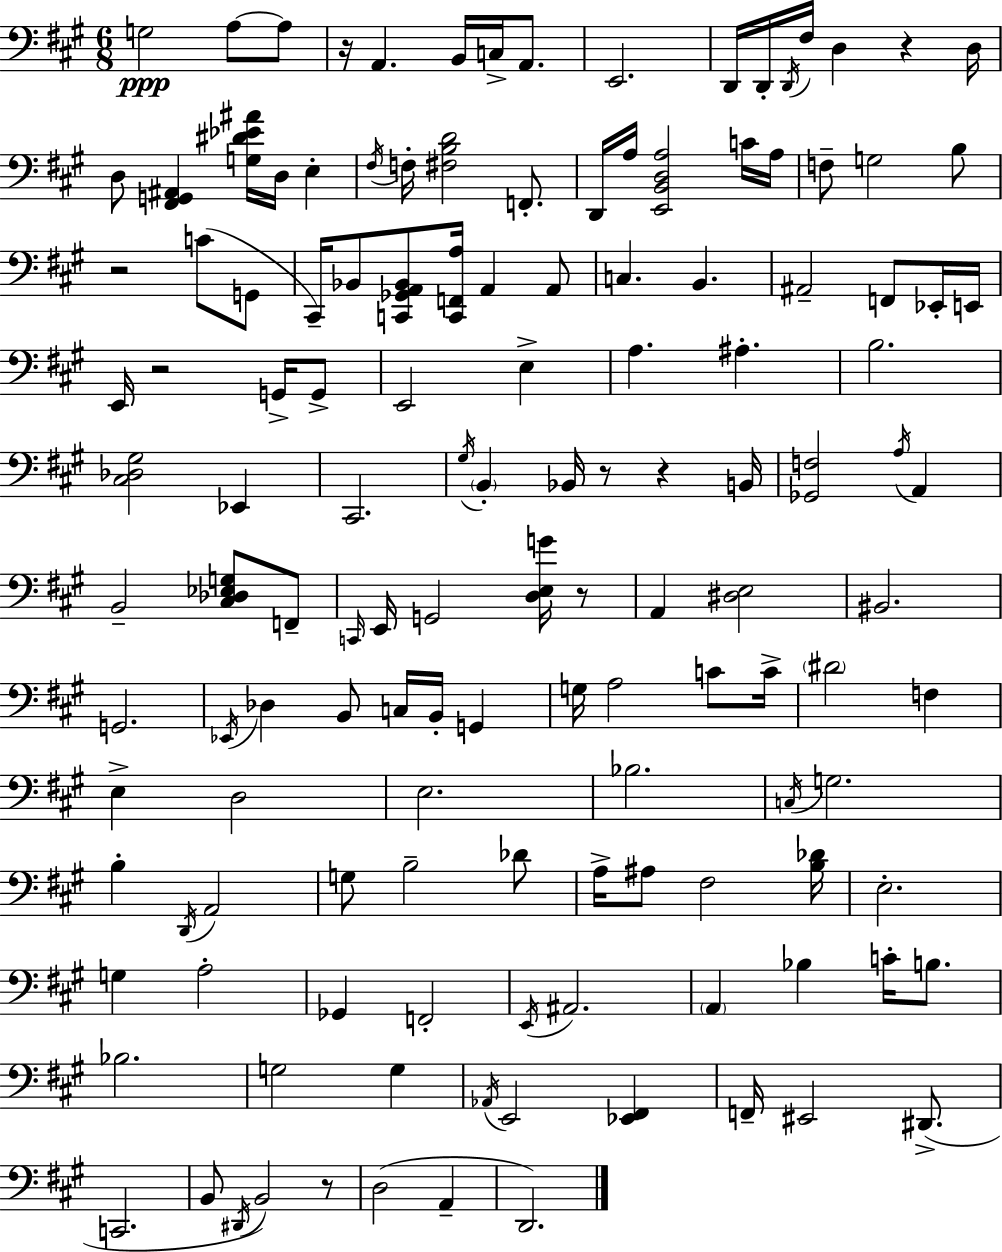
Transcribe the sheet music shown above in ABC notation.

X:1
T:
M:6/8
L:1/8
K:A clef=bass
!ppp!=G,4 A,- A, | z/2 A,,3 B,,/2 !accent!=C,/2 A,,3/2 | E,,6 | D,,/2 .D,,/2 {/D,,/2} F,/2 D,2 z2 D,/2 |
D, [F,,=G,,^A,,]2 [=G,^D_E^A]/2 =D,/2 .=E,2 | {/F,/2} .=F,/2 [^F,B,D]4 .=F,,3/2 | D,,/2 A,/2 [E,,B,,D,A,]4 =C/2 A,/2 | !tenuto!=F, =G,4 B, |
z4 (=C =G,, | !tenuto!C,,/2) _B,, [=C,,_G,,A,,_B,,] [=C,,=F,,A,]/2 A,,2 A,, | =C,3 B,,3 | !tenuto!^A,,4 =F,, ._E,,/2 =E,,/2 |
E,,/2 z4 !accent!=G,,/2 !accent!=G,, | E,,4 !accent!E,2 | A,3 .^A,3 | B,6 |
[C,_D,G,]4 _E,,2 | C,,6 | {/G,/2} .B,,2 _B,,/2 z z2 =B,,/2 | [_G,,=F,]4 {/A,/2} A,,2 |
!tenuto!B,,4 [C,_D,_E,=G,] !tenuto!=F,, | {=C,,/2} E,,/2 =G,,4 [D,E,=G]/2 z | A,,2 [^D,E,]4 | ^B,,6 |
=G,,6 | {/_E,,/2} _D,2 B,, =C,/2 .B,,/2 =G,,2 | =G,/2 A,4 =C !accent!=C/2 | ^D4 =F,2 |
!accent!E,2 D,4 | E,6 | _B,6 | {/=C,/2} =G,6 |
.B,2 {/D,,/2} A,,4 | =G, !tenuto!B,4 _D | !accent!A,/2 ^A, F,4 [B,_D]/2 | .E,6 |
=G,2 .A,4 | _G,,2 .=F,,4 | {/E,,/2} ^A,,6 | A,,2 _B,2 .=C/2 =B,3/2 |
_B,6 | =G,4 =G,2 | {/_A,,/2} E,,4 [_E,,F,,]2 | !tenuto!=F,,/2 ^E,,4 (!accent!^D,,3/2 |
=C,,6 | B,, {/^D,,/2} B,,4) z | (D,4 !tenuto!A,,2 | D,,6) |]